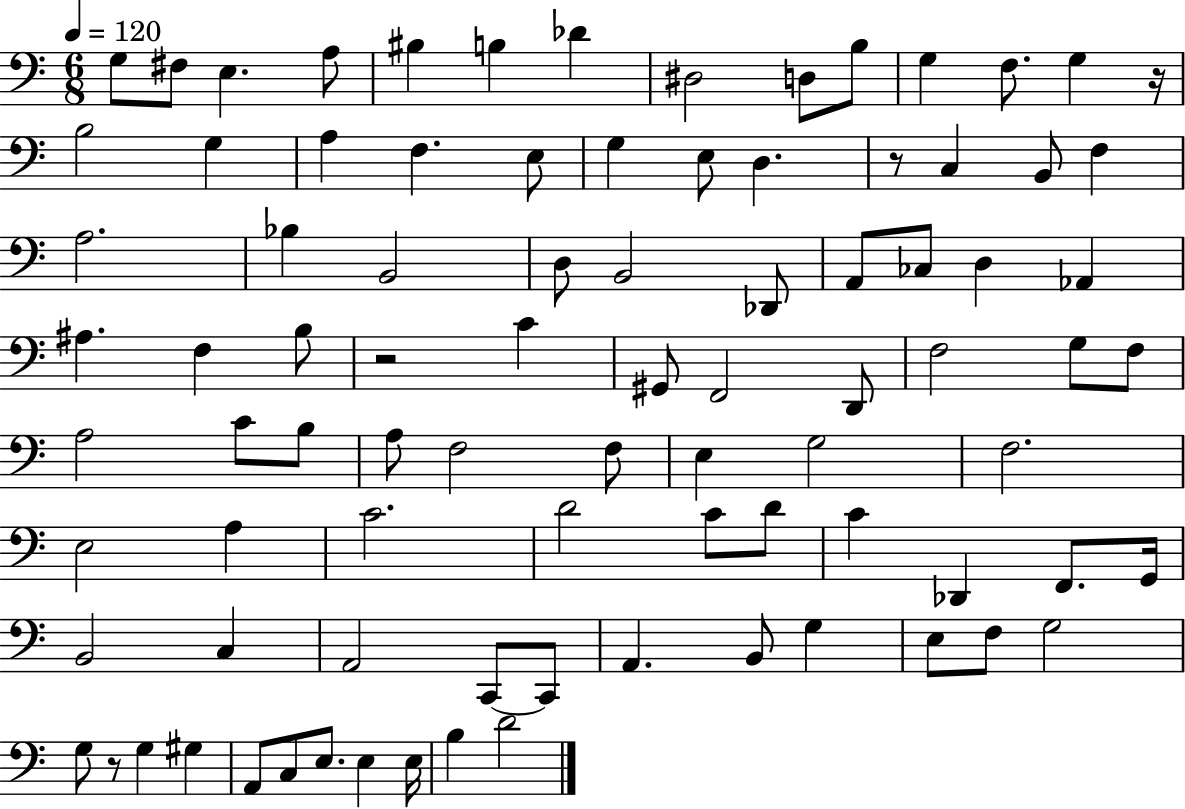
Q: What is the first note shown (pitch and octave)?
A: G3